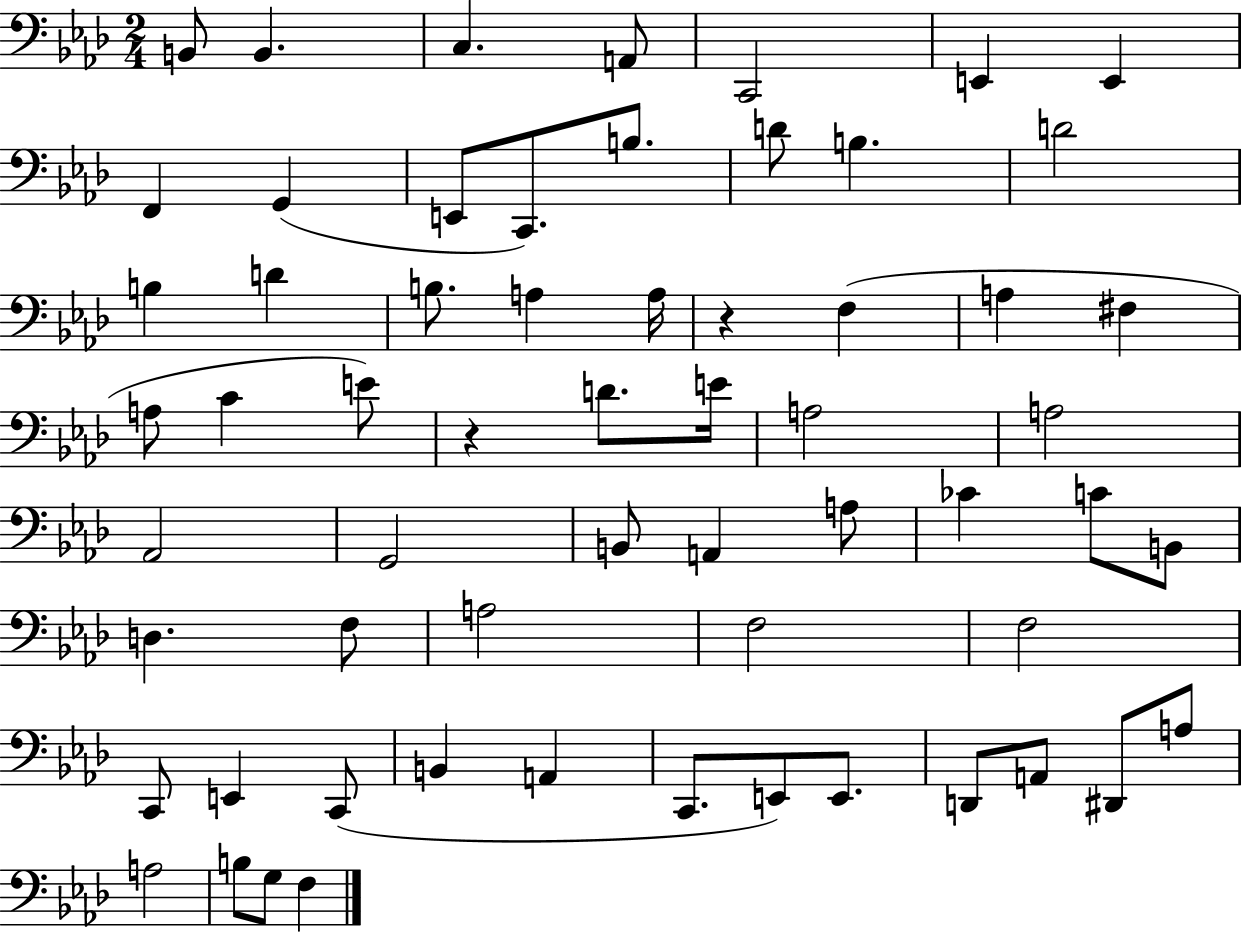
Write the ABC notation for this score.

X:1
T:
M:2/4
L:1/8
K:Ab clef=bass
=B,, =B,,3 | C,3 =A,, | C,,4 | =E,,2 =E,,2 |
F,,2 (G,,2 | =E,, C,,3/2) =B,3/2 | =D =B,3 | =D4 |
=B,2 =D2 | =B,3/2 =A,2 =A,/2 | z2 (F,2 | =A,2 ^F,2 |
=A, C2 =E) | z2 =D3/2 =E/2 | =A,4 | =A,4 |
A,,4 | G,,4 | =B,, =A,,2 =A, | _C2 =C =B,, |
=D,3 F, | =A,4 | F,4 | F,4 |
C,, =E,,2 (C,, | =B,,2 =A,,2 | C,,3/2 =E,,) =E,,3/2 | =D,, =A,, ^D,, =A, |
=A,4 | =B, G, F,2 |]